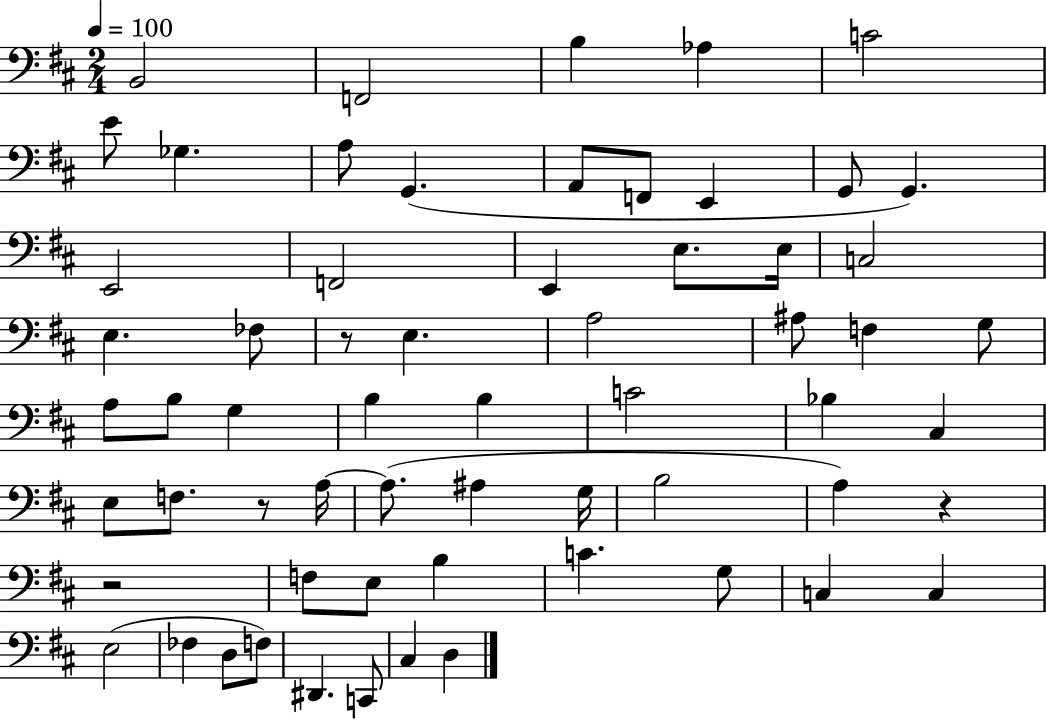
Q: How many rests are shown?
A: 4